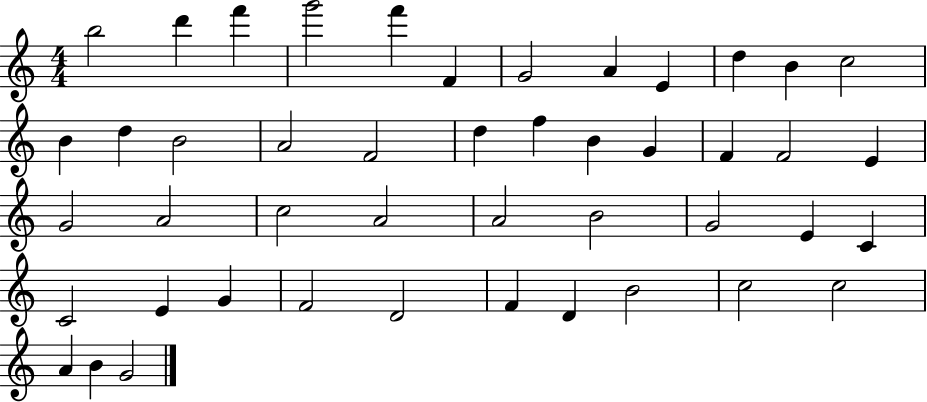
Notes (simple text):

B5/h D6/q F6/q G6/h F6/q F4/q G4/h A4/q E4/q D5/q B4/q C5/h B4/q D5/q B4/h A4/h F4/h D5/q F5/q B4/q G4/q F4/q F4/h E4/q G4/h A4/h C5/h A4/h A4/h B4/h G4/h E4/q C4/q C4/h E4/q G4/q F4/h D4/h F4/q D4/q B4/h C5/h C5/h A4/q B4/q G4/h